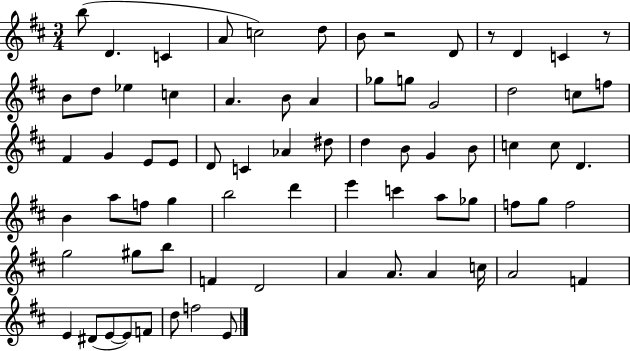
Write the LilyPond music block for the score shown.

{
  \clef treble
  \numericTimeSignature
  \time 3/4
  \key d \major
  b''8( d'4. c'4 | a'8 c''2) d''8 | b'8 r2 d'8 | r8 d'4 c'4 r8 | \break b'8 d''8 ees''4 c''4 | a'4. b'8 a'4 | ges''8 g''8 g'2 | d''2 c''8 f''8 | \break fis'4 g'4 e'8 e'8 | d'8 c'4 aes'4 dis''8 | d''4 b'8 g'4 b'8 | c''4 c''8 d'4. | \break b'4 a''8 f''8 g''4 | b''2 d'''4 | e'''4 c'''4 a''8 ges''8 | f''8 g''8 f''2 | \break g''2 gis''8 b''8 | f'4 d'2 | a'4 a'8. a'4 c''16 | a'2 f'4 | \break e'4 dis'8( e'8~ e'8) f'8 | d''8 f''2 e'8 | \bar "|."
}